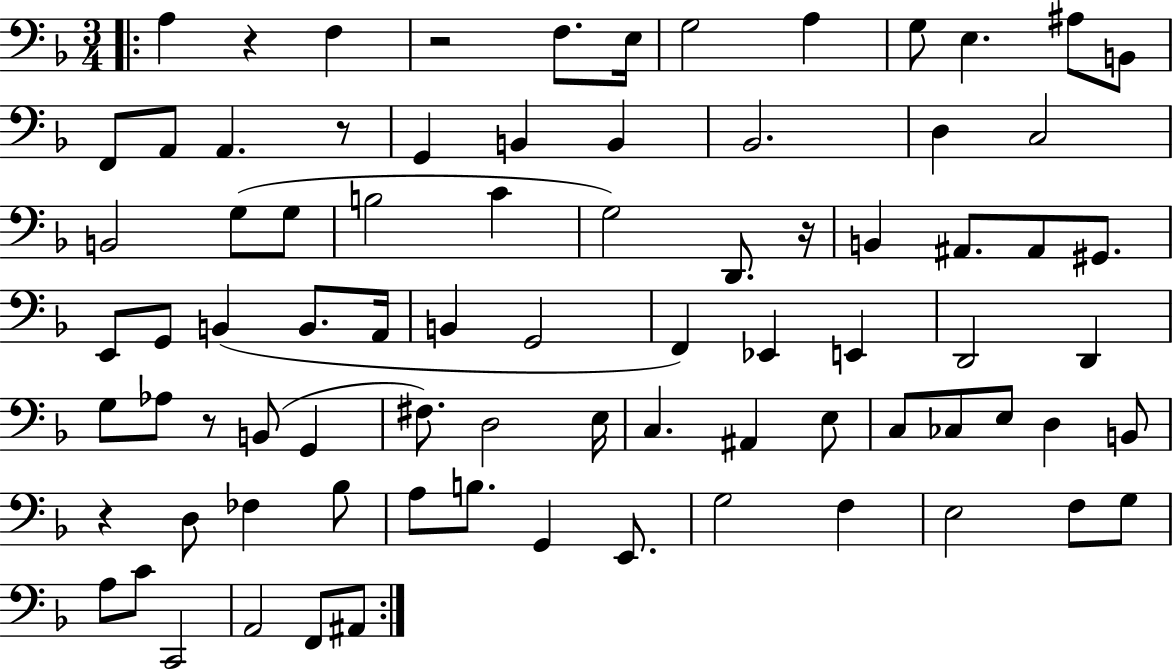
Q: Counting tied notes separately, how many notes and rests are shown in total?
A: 81